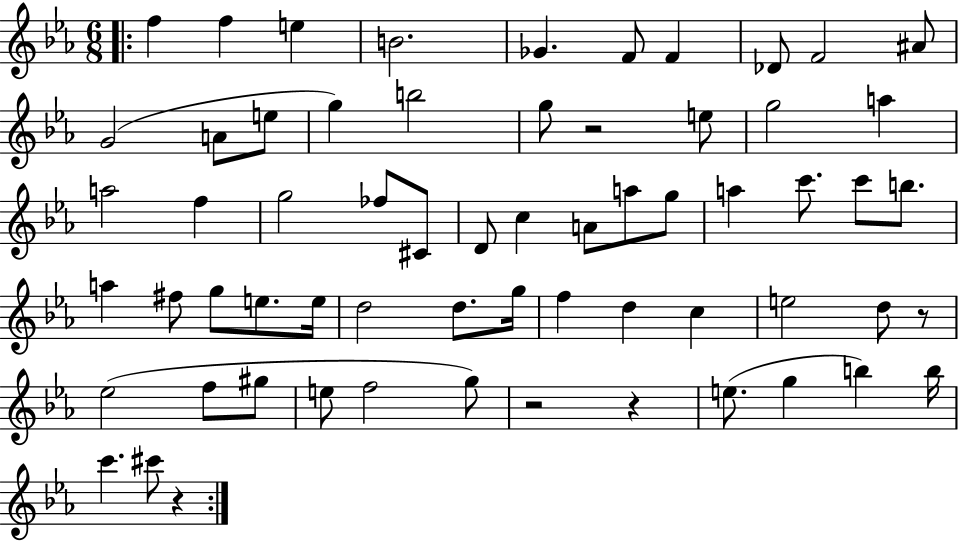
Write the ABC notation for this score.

X:1
T:
M:6/8
L:1/8
K:Eb
|: f2 f2 =e2 | =B6 | _G3 F F2 | _D F4 ^A |
(G4 =A =e | g2) =b4 | g z4 =e | g4 =a2 |
=a4 f2 | g4 _f ^C | D c2 =A =a g | =a2 c'3/2 c' =b3/2 |
=a2 ^f g =e3/2 =e/2 | d4 d3/2 g/2 | f2 d2 c2 | =e4 d z |
(e4 f ^g | =e f4 g) | z4 z2 | (=e3/2 g2 =b2) =b/2 |
c'3 ^c' z2 :|